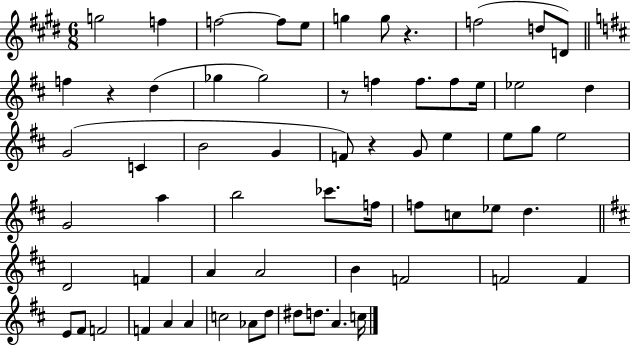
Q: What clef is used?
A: treble